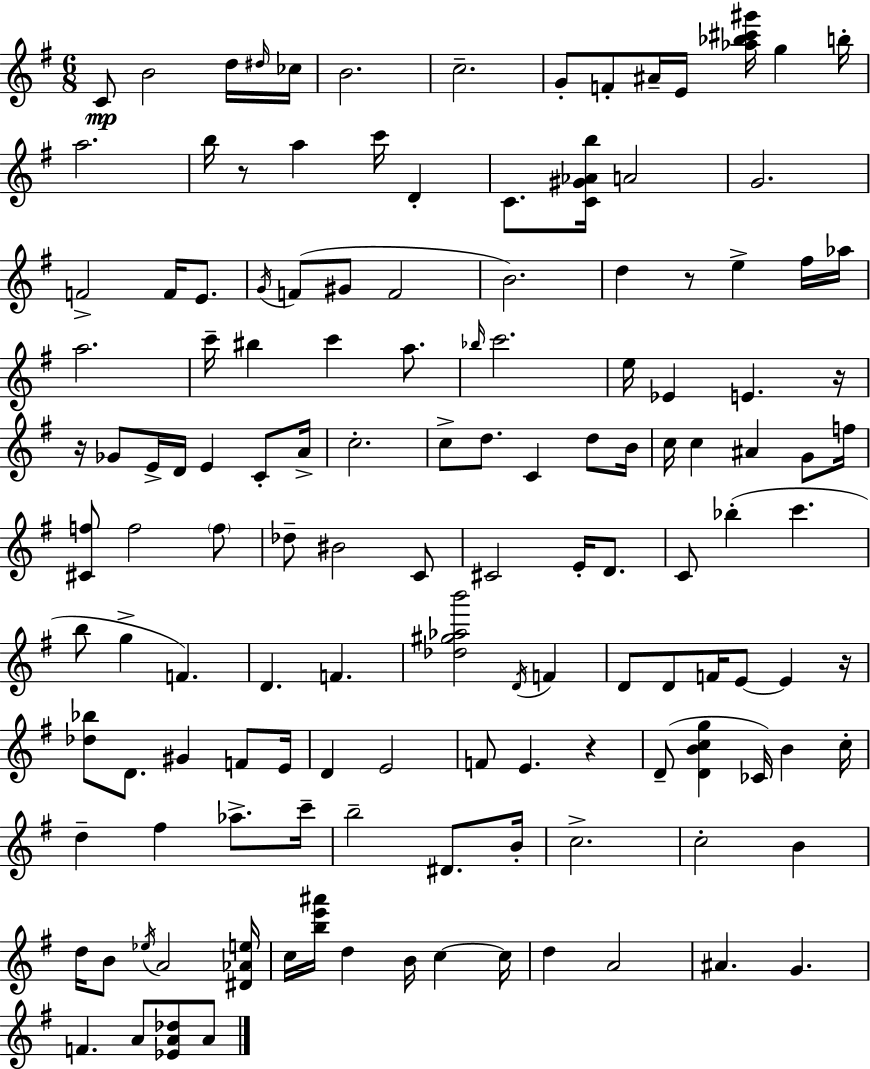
C4/e B4/h D5/s {D#5/s} Cb5/s B4/h. C5/h. G4/e F4/e A#4/s E4/s [Ab5,Bb5,C#6,G#6]/s G5/q B5/s A5/h. B5/s R/e A5/q C6/s D4/q C4/e. [C4,G#4,Ab4,B5]/s A4/h G4/h. F4/h F4/s E4/e. {G4/s} F4/e G#4/e F4/h B4/h. D5/q R/e E5/q F#5/s Ab5/s A5/h. C6/s B#5/q C6/q A5/e. {Bb5/s} C6/h. E5/s Eb4/q E4/q. R/s R/s Gb4/e E4/s D4/s E4/q C4/e A4/s C5/h. C5/e D5/e. C4/q D5/e B4/s C5/s C5/q A#4/q G4/e F5/s [C#4,F5]/e F5/h F5/e Db5/e B#4/h C4/e C#4/h E4/s D4/e. C4/e Bb5/q C6/q. B5/e G5/q F4/q. D4/q. F4/q. [Db5,G#5,Ab5,B6]/h {D4/s} F4/q D4/e D4/e F4/s E4/e E4/q R/s [Db5,Bb5]/e D4/e. G#4/q F4/e E4/s D4/q E4/h F4/e E4/q. R/q D4/e [D4,B4,C5,G5]/q Cb4/s B4/q C5/s D5/q F#5/q Ab5/e. C6/s B5/h D#4/e. B4/s C5/h. C5/h B4/q D5/s B4/e {Eb5/s} A4/h [D#4,Ab4,E5]/s C5/s [B5,E6,A#6]/s D5/q B4/s C5/q C5/s D5/q A4/h A#4/q. G4/q. F4/q. A4/e [Eb4,A4,Db5]/e A4/e